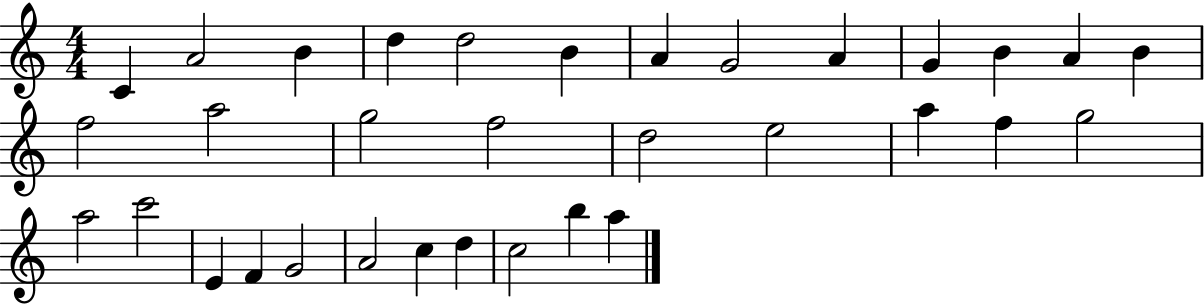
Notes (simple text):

C4/q A4/h B4/q D5/q D5/h B4/q A4/q G4/h A4/q G4/q B4/q A4/q B4/q F5/h A5/h G5/h F5/h D5/h E5/h A5/q F5/q G5/h A5/h C6/h E4/q F4/q G4/h A4/h C5/q D5/q C5/h B5/q A5/q